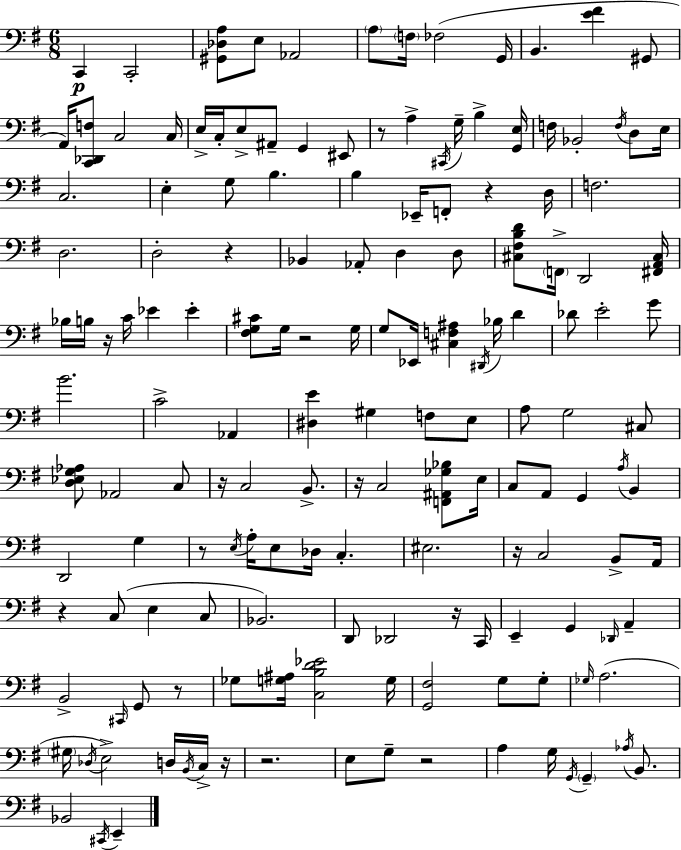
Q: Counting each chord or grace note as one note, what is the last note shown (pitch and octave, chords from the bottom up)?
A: E2